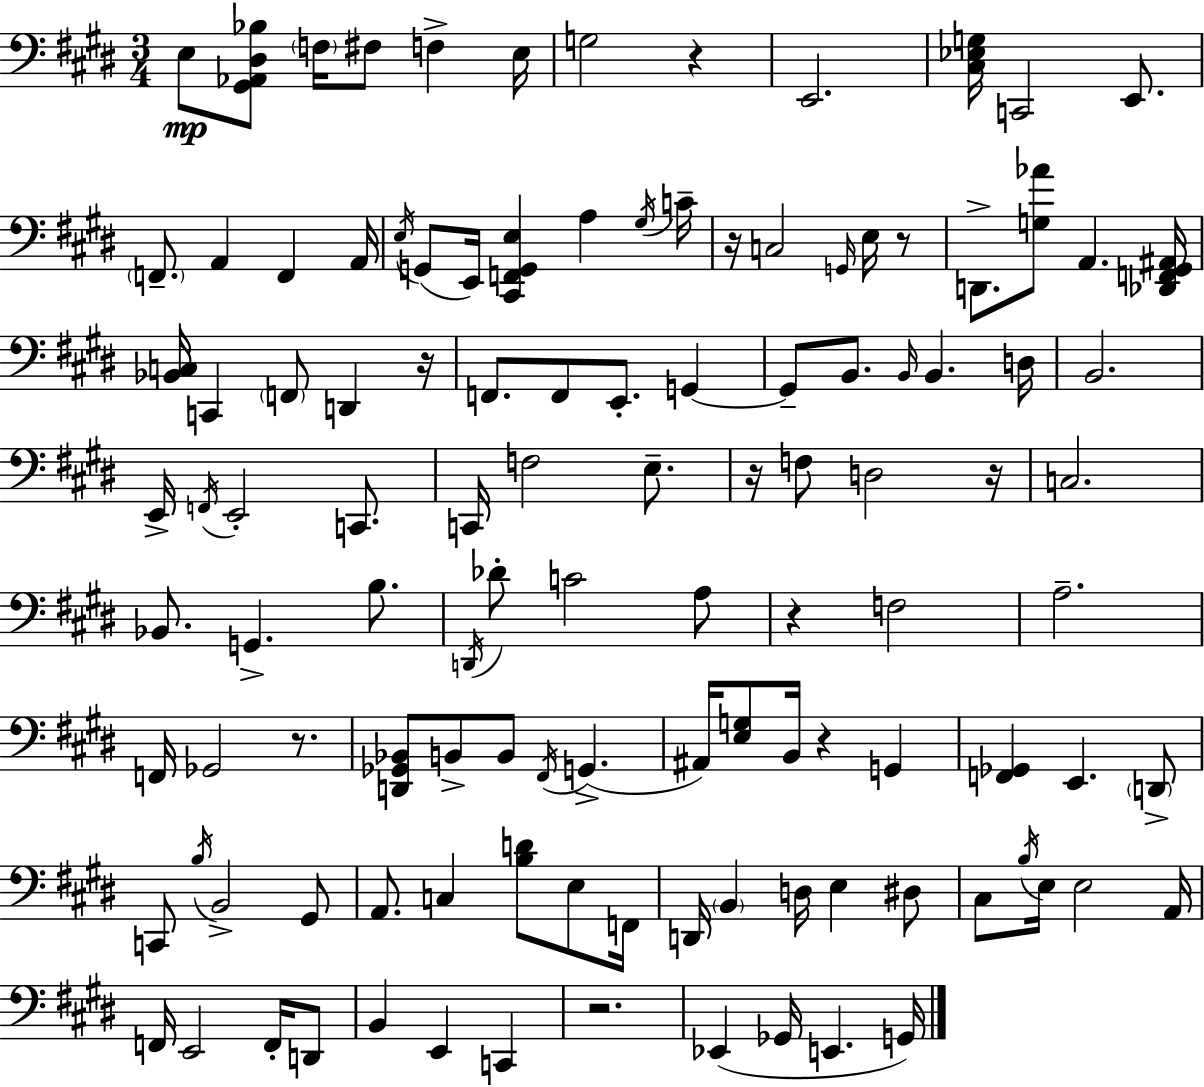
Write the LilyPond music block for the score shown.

{
  \clef bass
  \numericTimeSignature
  \time 3/4
  \key e \major
  e8\mp <gis, aes, dis bes>8 \parenthesize f16 fis8 f4-> e16 | g2 r4 | e,2. | <cis ees g>16 c,2 e,8. | \break \parenthesize f,8.-- a,4 f,4 a,16 | \acciaccatura { e16 }( g,8 e,16) <cis, f, g, e>4 a4 \acciaccatura { gis16 } c'16-- | r16 c2 \grace { g,16 } e16 r8 | d,8.-> <g aes'>8 a,4. <des, f, gis, ais,>16 | \break <bes, c>16 c,4 \parenthesize f,8 d,4 r16 | f,8. f,8 e,8.-. g,4~ | g,8-- b,8. \grace { b,16 } b,4. d16 | b,2. | \break e,16-> \acciaccatura { f,16 } e,2-. c,8. | c,16 f2 e8.-- | r16 f8 d2 r16 | c2. | \break bes,8. g,4.-> b8. | \acciaccatura { d,16 } des'8-. c'2 a8 | r4 f2 | a2.-- | \break f,16 ges,2 r8. | <d, ges, bes,>8 b,8-> b,8 \acciaccatura { fis,16 }( g,4.-> | ais,16) <e g>8 b,16 r4 g,4 | <f, ges,>4 e,4. \parenthesize d,8-> | \break c,8 \acciaccatura { b16 } b,2-> gis,8 | a,8. c4 <b d'>8 e8 f,16 | d,16 \parenthesize b,4 d16 e4 dis8 | cis8 \acciaccatura { b16 } e16 e2 a,16 | \break f,16 e,2 f,16-. d,8 | b,4 e,4 c,4 | r2. | ees,4( ges,16 e,4. g,16) | \break \bar "|."
}